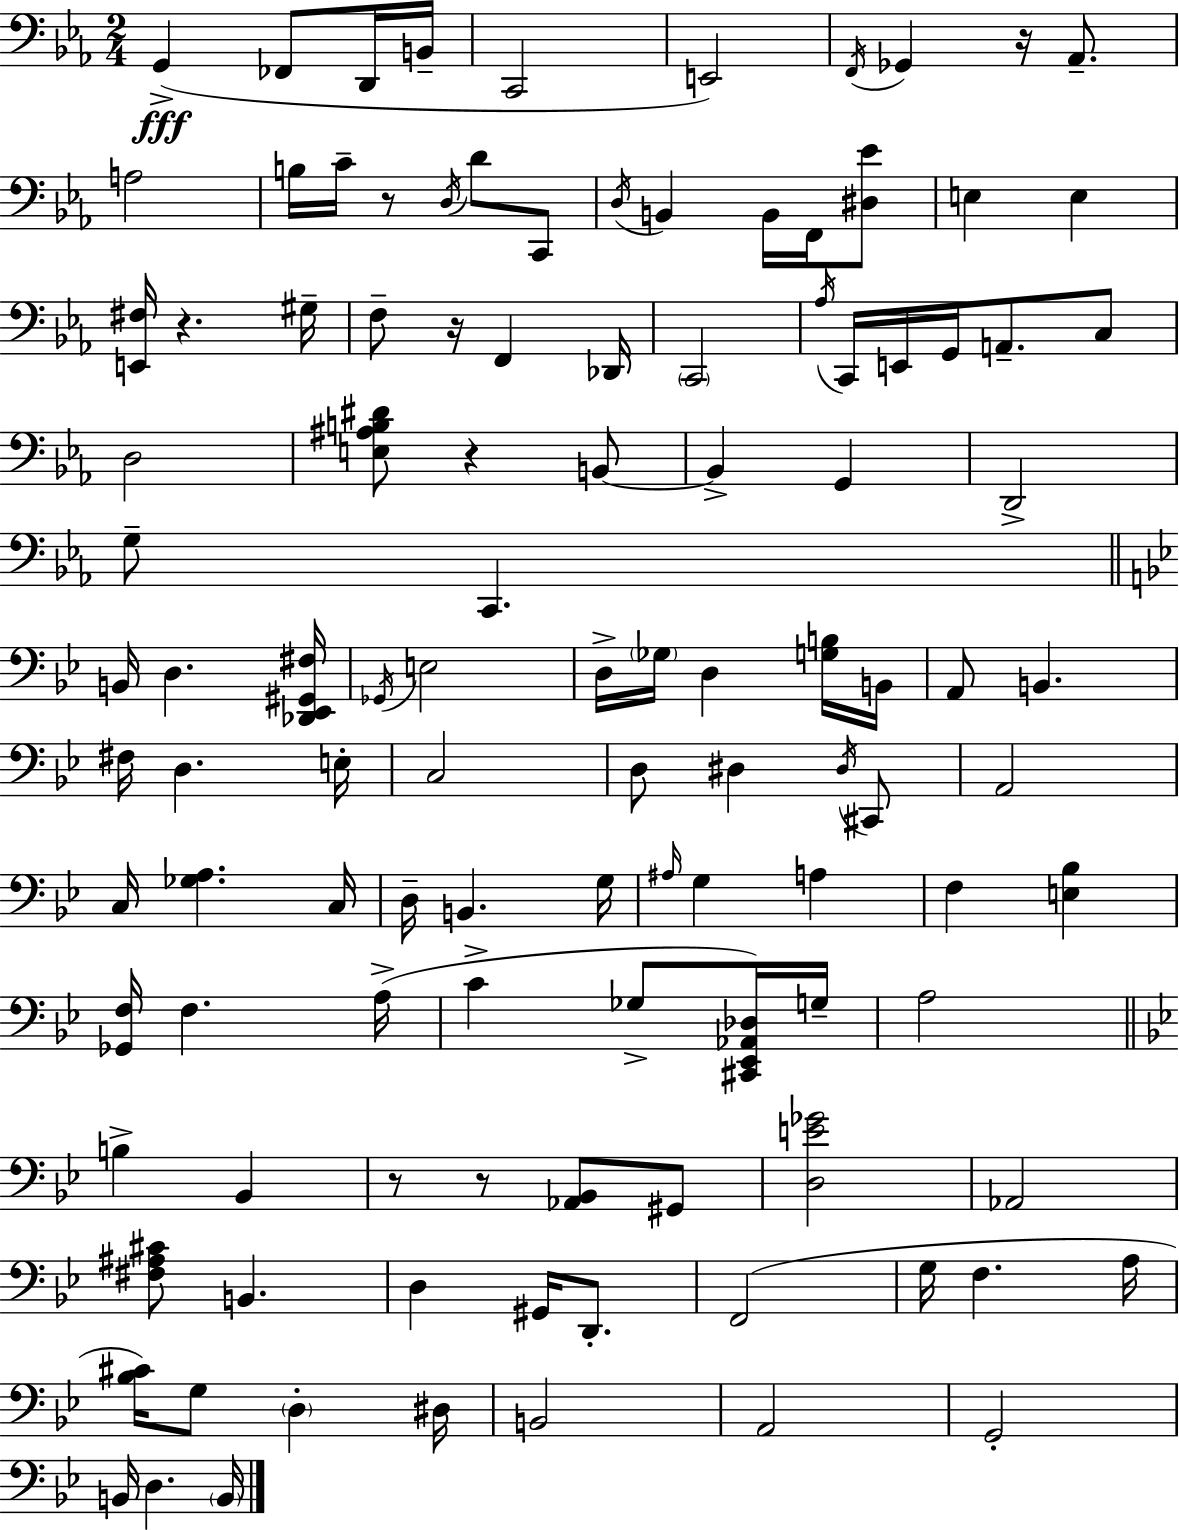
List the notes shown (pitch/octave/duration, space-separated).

G2/q Fb2/e D2/s B2/s C2/h E2/h {F2/s} Gb2/q R/s Ab2/e. A3/h B3/s C4/s R/e {D3/s} D4/e C2/e {D3/s} B2/q B2/s F2/s [D#3,Eb4]/e E3/q E3/q [E2,F#3]/s R/q. G#3/s F3/e R/s F2/q Db2/s C2/h {Ab3/s} C2/s E2/s G2/s A2/e. C3/e D3/h [E3,A#3,B3,D#4]/e R/q B2/e B2/q G2/q D2/h G3/e C2/q. B2/s D3/q. [Db2,Eb2,G#2,F#3]/s {Gb2/s} E3/h D3/s Gb3/s D3/q [G3,B3]/s B2/s A2/e B2/q. F#3/s D3/q. E3/s C3/h D3/e D#3/q {D#3/s} C#2/e A2/h C3/s [Gb3,A3]/q. C3/s D3/s B2/q. G3/s {A#3/s} G3/q A3/q F3/q [E3,Bb3]/q [Gb2,F3]/s F3/q. A3/s C4/q Gb3/e [C#2,Eb2,Ab2,Db3]/s G3/s A3/h B3/q Bb2/q R/e R/e [Ab2,Bb2]/e G#2/e [D3,E4,Gb4]/h Ab2/h [F#3,A#3,C#4]/e B2/q. D3/q G#2/s D2/e. F2/h G3/s F3/q. A3/s [Bb3,C#4]/s G3/e D3/q D#3/s B2/h A2/h G2/h B2/s D3/q. B2/s